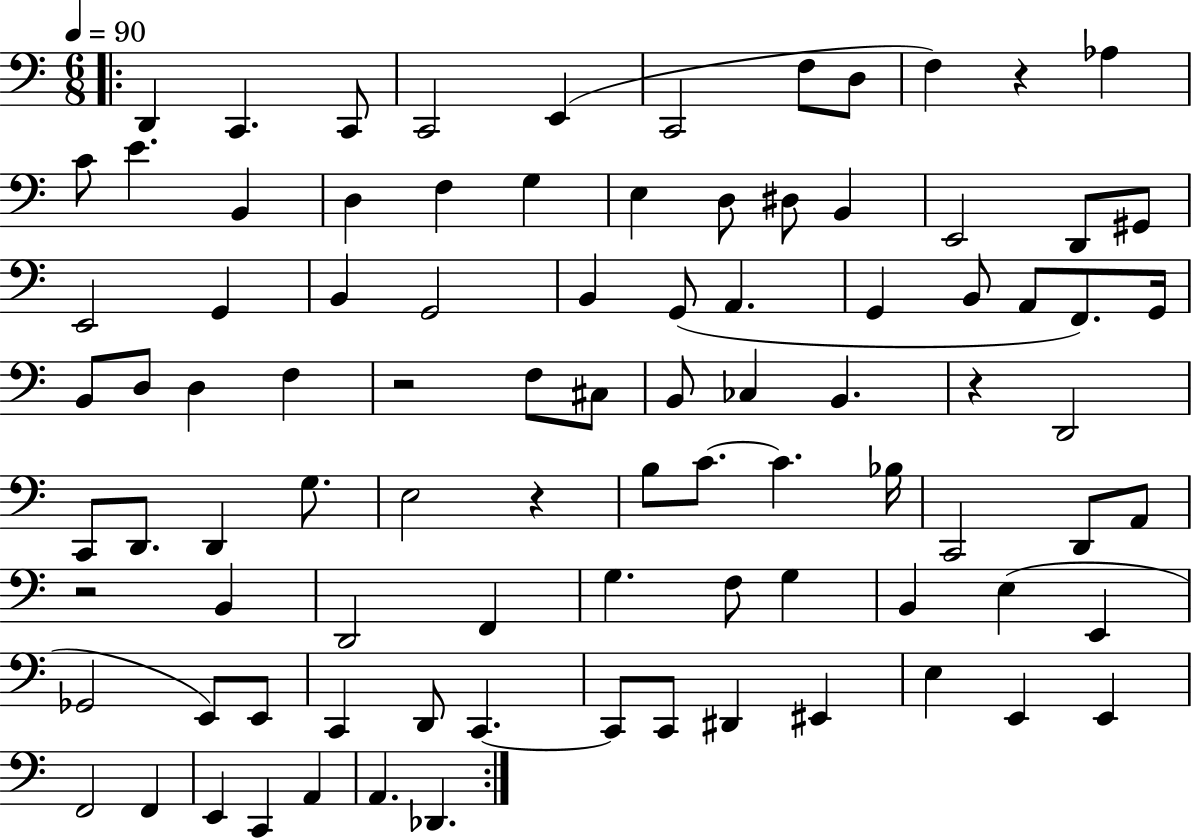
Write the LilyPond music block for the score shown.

{
  \clef bass
  \numericTimeSignature
  \time 6/8
  \key c \major
  \tempo 4 = 90
  \repeat volta 2 { \bar ".|:" d,4 c,4. c,8 | c,2 e,4( | c,2 f8 d8 | f4) r4 aes4 | \break c'8 e'4. b,4 | d4 f4 g4 | e4 d8 dis8 b,4 | e,2 d,8 gis,8 | \break e,2 g,4 | b,4 g,2 | b,4 g,8( a,4. | g,4 b,8 a,8 f,8.) g,16 | \break b,8 d8 d4 f4 | r2 f8 cis8 | b,8 ces4 b,4. | r4 d,2 | \break c,8 d,8. d,4 g8. | e2 r4 | b8 c'8.~ c'4. bes16 | c,2 d,8 a,8 | \break r2 b,4 | d,2 f,4 | g4. f8 g4 | b,4 e4( e,4 | \break ges,2 e,8) e,8 | c,4 d,8 c,4.~ | c,8 c,8 dis,4 eis,4 | e4 e,4 e,4 | \break f,2 f,4 | e,4 c,4 a,4 | a,4. des,4. | }
}